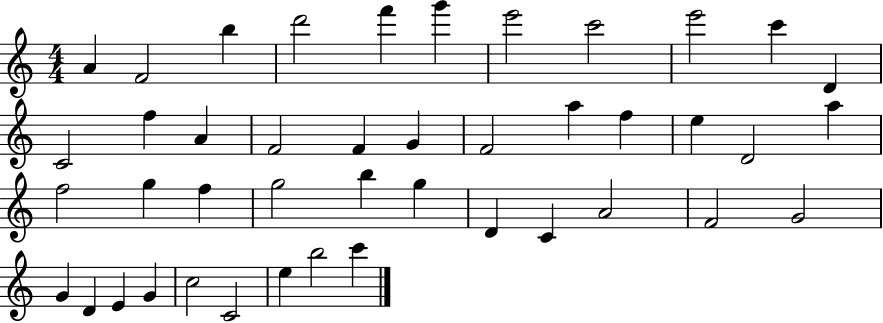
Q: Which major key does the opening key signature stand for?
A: C major